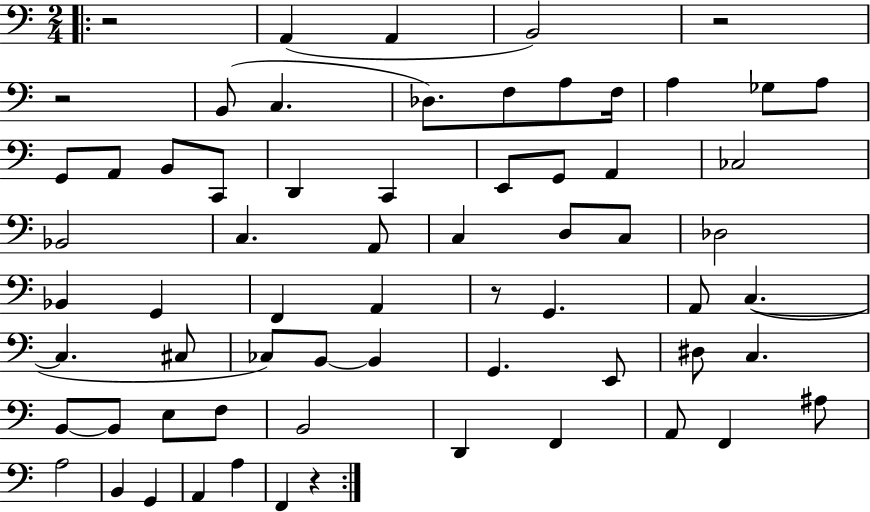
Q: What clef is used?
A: bass